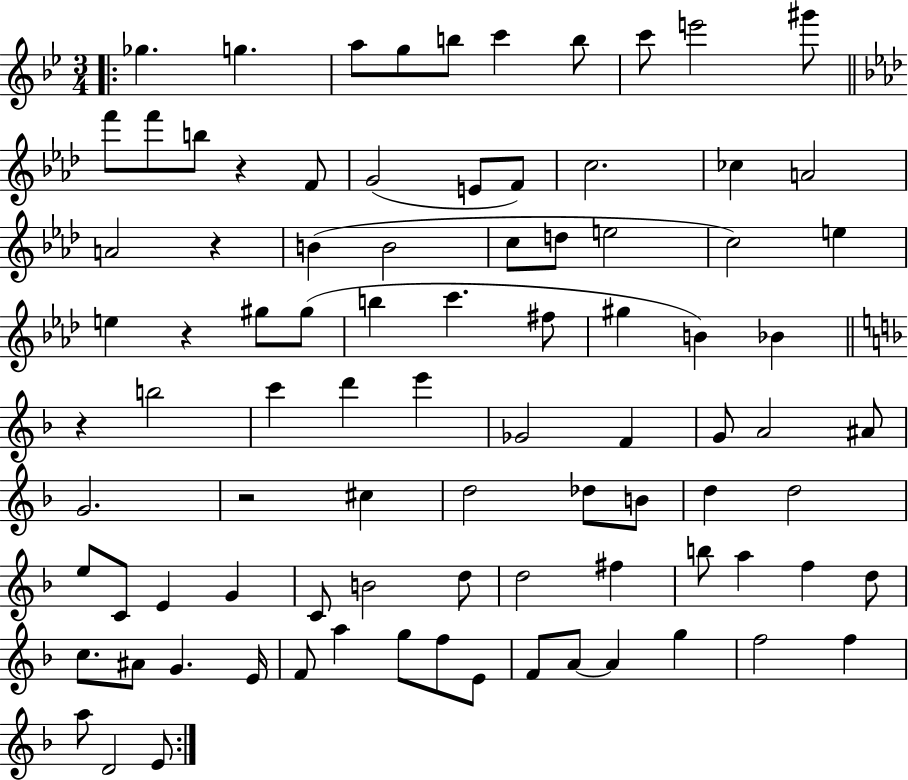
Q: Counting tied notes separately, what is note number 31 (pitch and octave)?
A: G#5